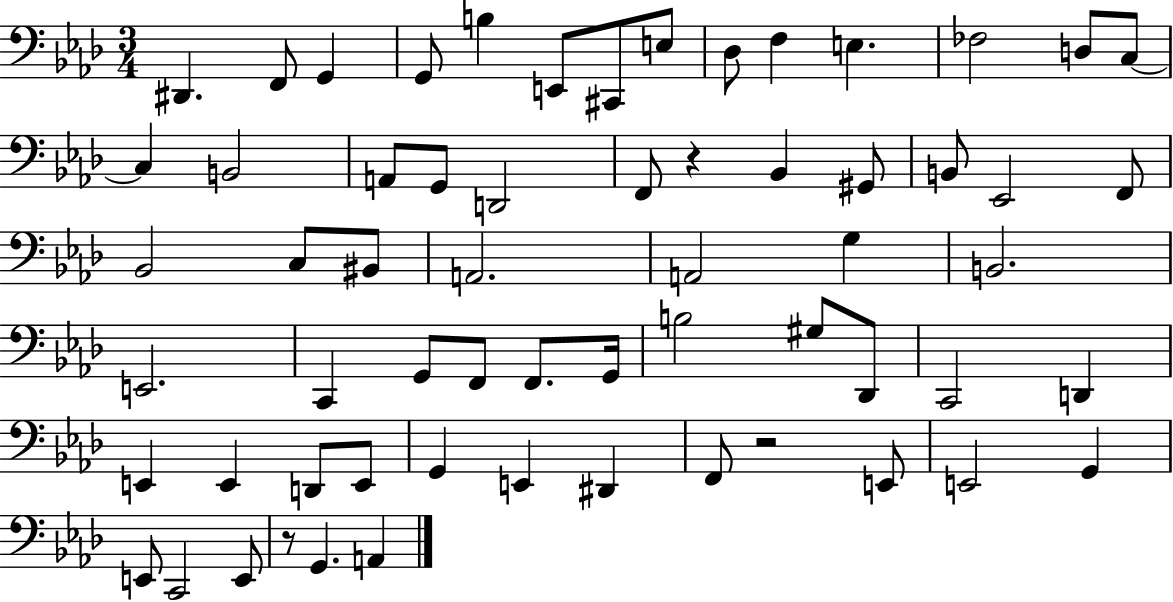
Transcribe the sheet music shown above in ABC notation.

X:1
T:
M:3/4
L:1/8
K:Ab clef=bass
^D,,3 F,, G,,2 | G,, =B,2 =E,, ^C,, =E, | D, F,2 =E,3 | _F,4 =D, C,- |
C,2 =B,,4 | =A,, G,, =D,,4 | F,, z2 B,,2 ^G,, | =B,, E,,4 F,, |
B,,4 C, ^B,, | =A,,6 | =A,,4 G,2 | =B,,6 |
=E,,6 | C,,2 G,, F,, F,,3/2 G,,/2 | =B,4 ^G, D,, | C,,4 =D,,2 |
=E,,2 =E,,2 =D,, =E,, | G,,2 =E,,2 ^D,,2 | F,, z4 =E,, | =E,,4 G,,2 |
=E,, C,,4 =E,, | z G,,3 =A,,2 |]